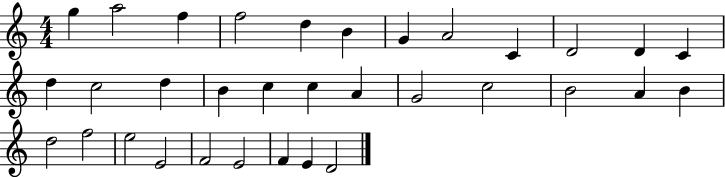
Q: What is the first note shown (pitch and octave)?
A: G5